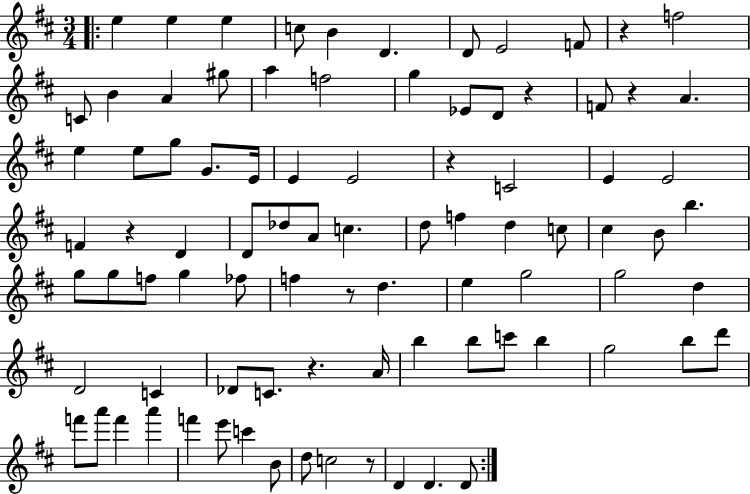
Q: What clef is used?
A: treble